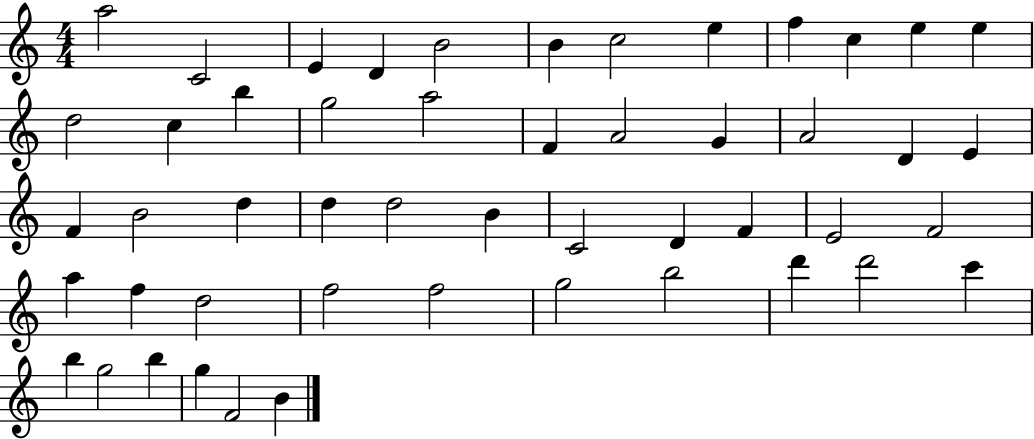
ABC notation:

X:1
T:
M:4/4
L:1/8
K:C
a4 C4 | E2 D2 B4 | B2 c4 e2 | f2 c2 e2 e2 |
d4 c2 b2 | g4 a4 | F2 A4 G2 | A4 D2 E2 |
F2 B4 d2 | d2 d4 B2 | C4 D2 F2 | E4 F4 |
a2 f2 d4 | f4 f4 | g4 b4 | d'2 d'4 c'2 |
b2 g4 b2 | g2 F4 B2 |]